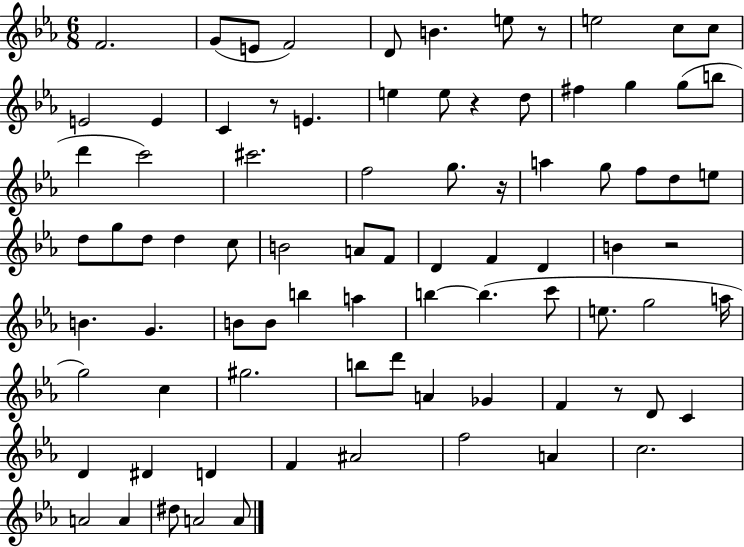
{
  \clef treble
  \numericTimeSignature
  \time 6/8
  \key ees \major
  f'2. | g'8( e'8 f'2) | d'8 b'4. e''8 r8 | e''2 c''8 c''8 | \break e'2 e'4 | c'4 r8 e'4. | e''4 e''8 r4 d''8 | fis''4 g''4 g''8( b''8 | \break d'''4 c'''2) | cis'''2. | f''2 g''8. r16 | a''4 g''8 f''8 d''8 e''8 | \break d''8 g''8 d''8 d''4 c''8 | b'2 a'8 f'8 | d'4 f'4 d'4 | b'4 r2 | \break b'4. g'4. | b'8 b'8 b''4 a''4 | b''4~ b''4.( c'''8 | e''8. g''2 a''16 | \break g''2) c''4 | gis''2. | b''8 d'''8 a'4 ges'4 | f'4 r8 d'8 c'4 | \break d'4 dis'4 d'4 | f'4 ais'2 | f''2 a'4 | c''2. | \break a'2 a'4 | dis''8 a'2 a'8 | \bar "|."
}